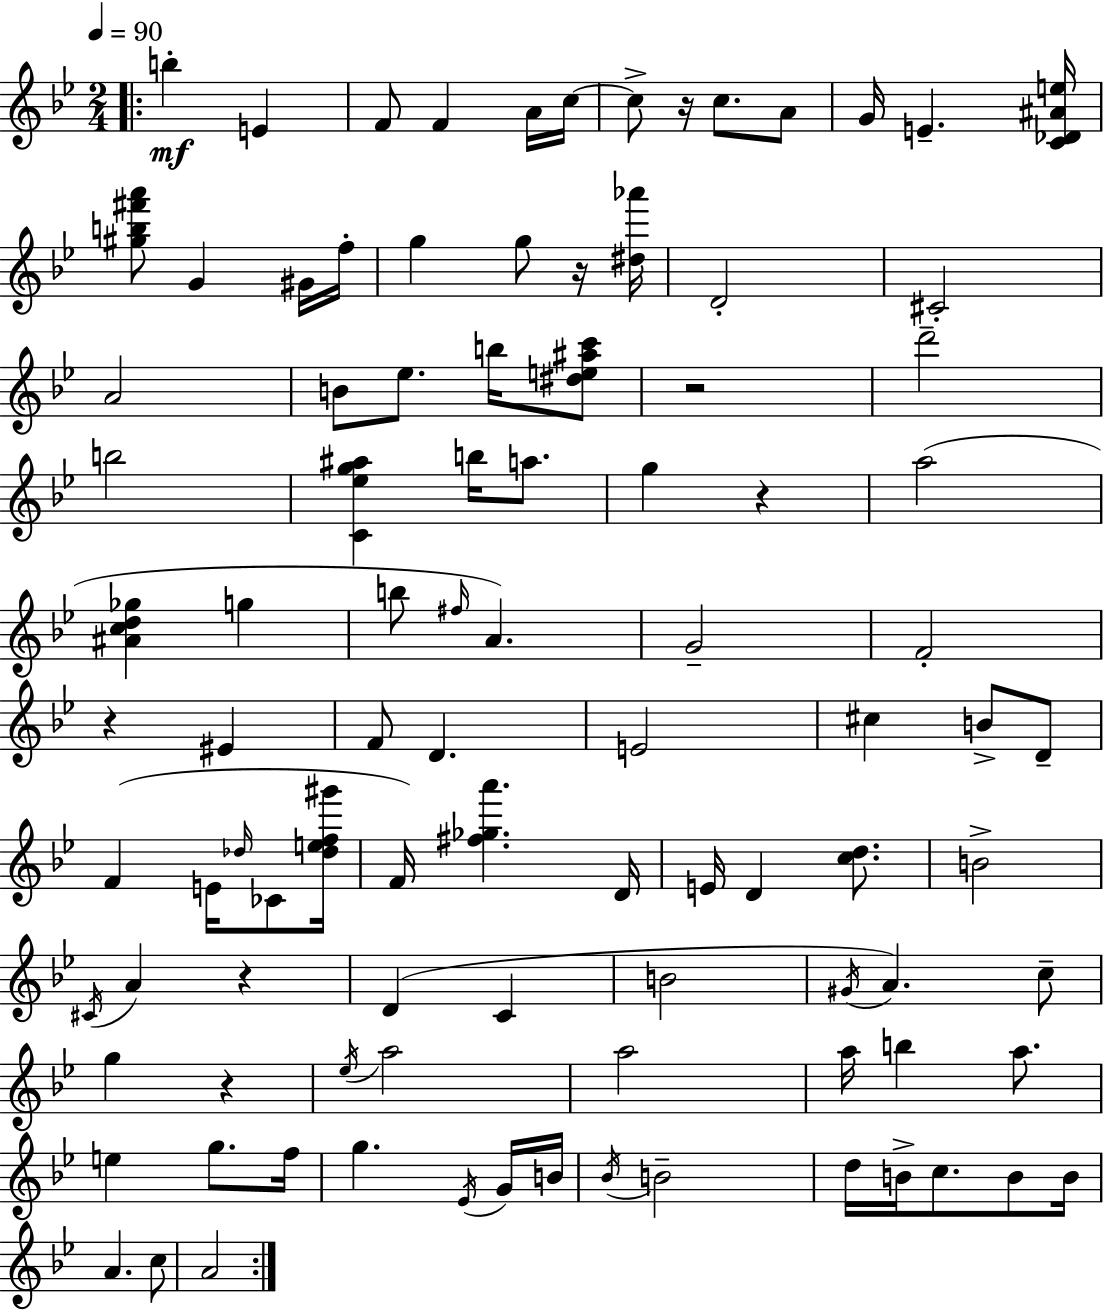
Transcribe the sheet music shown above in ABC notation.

X:1
T:
M:2/4
L:1/8
Q:1/4=90
K:Bb
|: !mf!.=b2 =E2 | F F2 A/2 c/2- | !accent!c z/2 c3/2 A | G/2 !tenuto!=E3 [C_D^A=e]/2 |
[^g=b^f'a'] =G2 ^G/2 .=f/2 | g2 g z/2 [^d_a']/2 | .D4 | .^C4 |
A4 | =B e3/2 =b/2 [^d=e^ac'] | z4 | !tenuto!d'4 |
=b4 | [Ceg^a]2 =b/2 =a3/2 | g2 z2 | (a4 |
[^Acd_g]2 =g2 | =b {^f/2} A3) | !tenuto!G4 | .F4 |
z2 ^E2 | F D3 | =E4 | ^c2 !accent!=B !tenuto!D |
(F2 =E/2 {_d/2} _C [_d=ef^g']/2 | F/2) [^f_ga']3 D/2 | =E/2 D2 [cd]3/2 | !accent!=B4 |
{/^C/2} A2 z2 | (D2 C2 | =B4 | {/^G/2} A3) !tenuto!c |
g2 z2 | {/e/2} a4 | a4 | a/2 =b2 a3/2 |
=e2 g3/2 f/2 | g3 {/E/2} G/2 =B/2 | {/B/2} !tenuto!=B4 | d/2 !accent!=B/2 c3/2 =B =B/2 |
A3 c | A4 :|